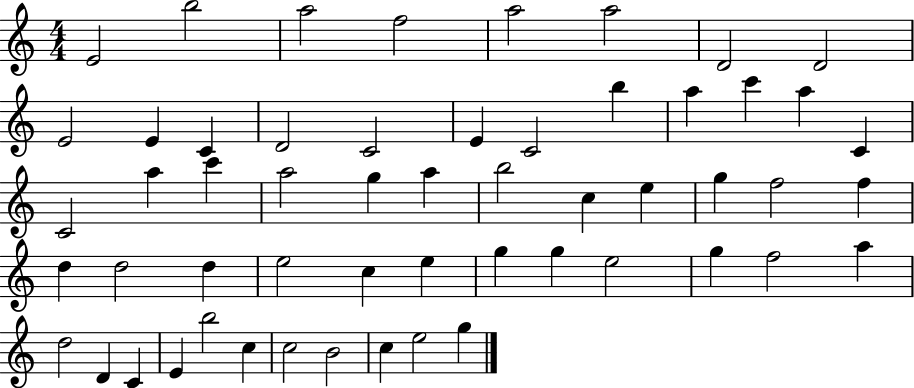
E4/h B5/h A5/h F5/h A5/h A5/h D4/h D4/h E4/h E4/q C4/q D4/h C4/h E4/q C4/h B5/q A5/q C6/q A5/q C4/q C4/h A5/q C6/q A5/h G5/q A5/q B5/h C5/q E5/q G5/q F5/h F5/q D5/q D5/h D5/q E5/h C5/q E5/q G5/q G5/q E5/h G5/q F5/h A5/q D5/h D4/q C4/q E4/q B5/h C5/q C5/h B4/h C5/q E5/h G5/q